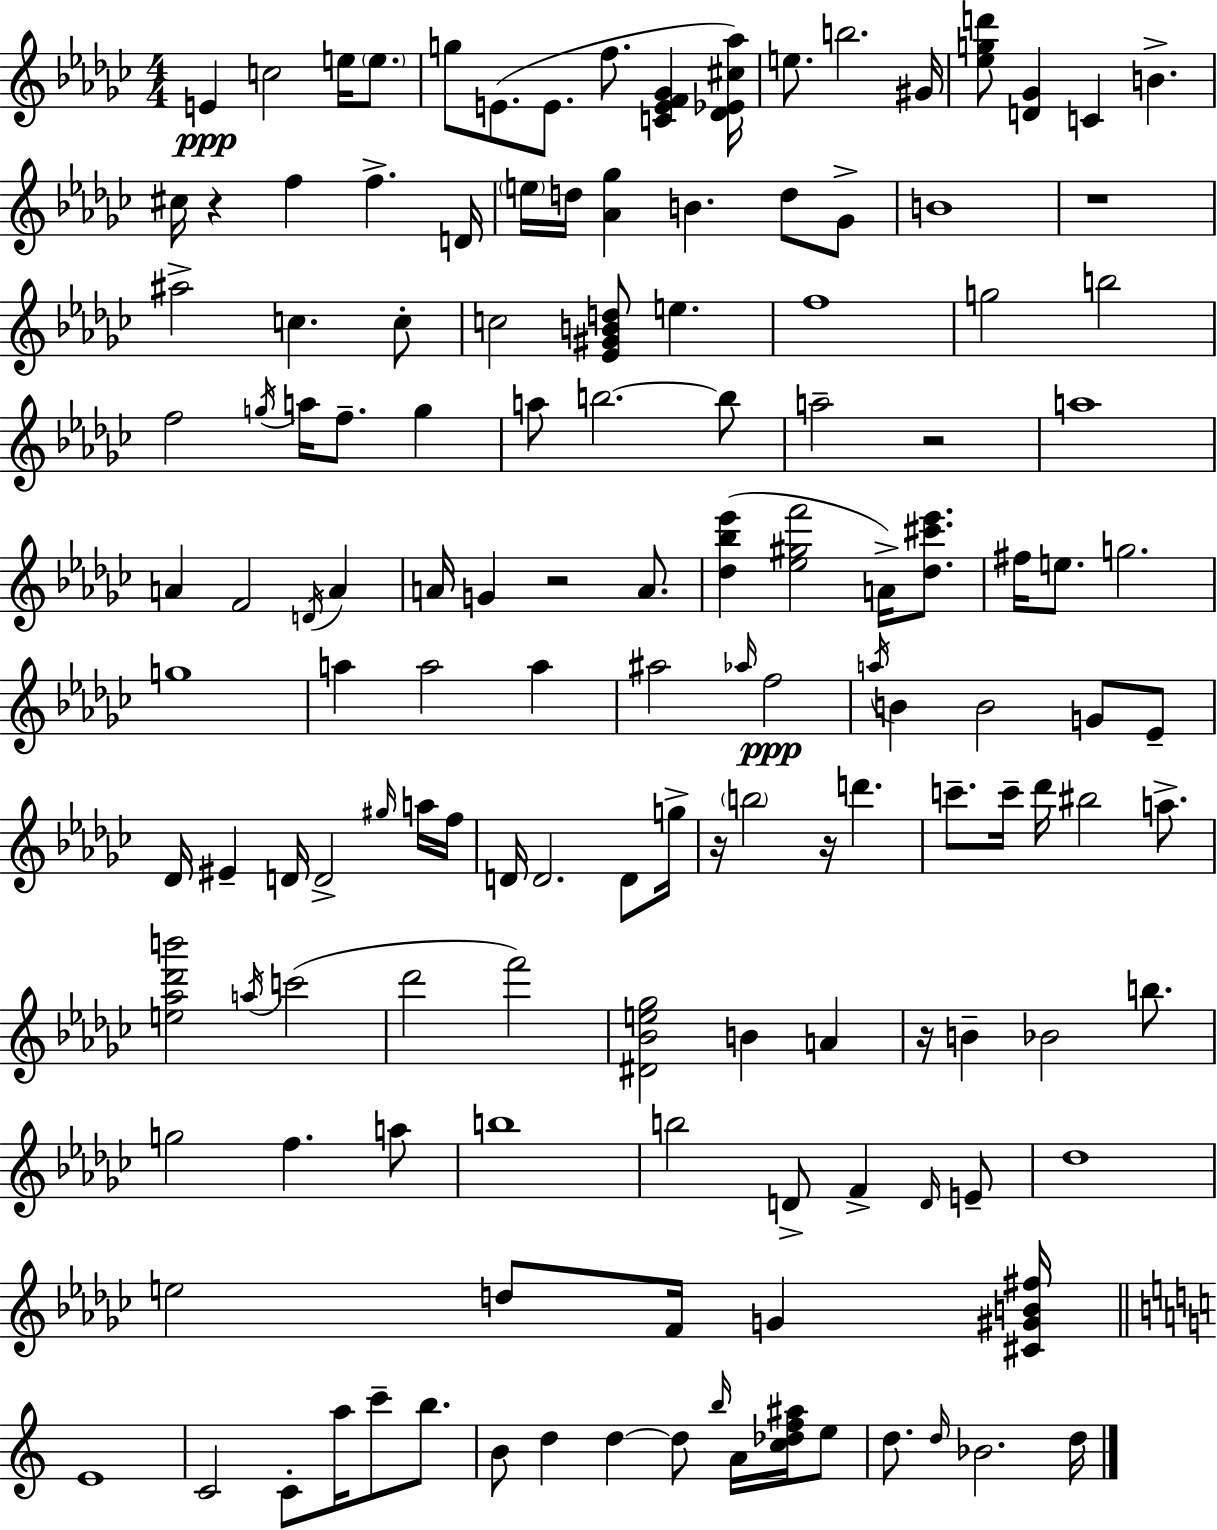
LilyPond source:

{
  \clef treble
  \numericTimeSignature
  \time 4/4
  \key ees \minor
  e'4\ppp c''2 e''16 \parenthesize e''8. | g''8 e'8.( e'8. f''8. <c' e' f' ges'>4 <des' ees' cis'' aes''>16) | e''8. b''2. gis'16 | <ees'' g'' d'''>8 <d' ges'>4 c'4 b'4.-> | \break cis''16 r4 f''4 f''4.-> d'16 | \parenthesize e''16 d''16 <aes' ges''>4 b'4. d''8 ges'8-> | b'1 | r1 | \break ais''2-> c''4. c''8-. | c''2 <ees' gis' b' d''>8 e''4. | f''1 | g''2 b''2 | \break f''2 \acciaccatura { g''16 } a''16 f''8.-- g''4 | a''8 b''2.~ b''8 | a''2-- r2 | a''1 | \break a'4 f'2 \acciaccatura { d'16 } a'4 | a'16 g'4 r2 a'8. | <des'' bes'' ees'''>4( <ees'' gis'' f'''>2 a'16->) <des'' cis''' ees'''>8. | fis''16 e''8. g''2. | \break g''1 | a''4 a''2 a''4 | ais''2 \grace { aes''16 } f''2\ppp | \acciaccatura { a''16 } b'4 b'2 g'8 ees'8-- | \break des'16 eis'4-- d'16 d'2-> \grace { gis''16 } a''16 f''16 | d'16 d'2. d'8 g''16-> | r16 \parenthesize b''2 r16 d'''4. | c'''8.-- c'''16-- des'''16 bis''2 a''8.-> | \break <e'' aes'' des''' b'''>2 \acciaccatura { a''16 }( c'''2 | des'''2 f'''2) | <dis' bes' e'' ges''>2 b'4 a'4 | r16 b'4-- bes'2 b''8. | \break g''2 f''4. a''8 | b''1 | b''2 d'8-> f'4-> \grace { d'16 } e'8-- | des''1 | \break e''2 d''8 f'16 g'4 <cis' gis' b' fis''>16 | \bar "||" \break \key a \minor e'1 | c'2 c'8-. a''16 c'''8-- b''8. | b'8 d''4 d''4~ d''8 \grace { b''16 } a'16 <c'' des'' f'' ais''>16 e''8 | d''8. \grace { d''16 } bes'2. d''16 | \break \bar "|."
}